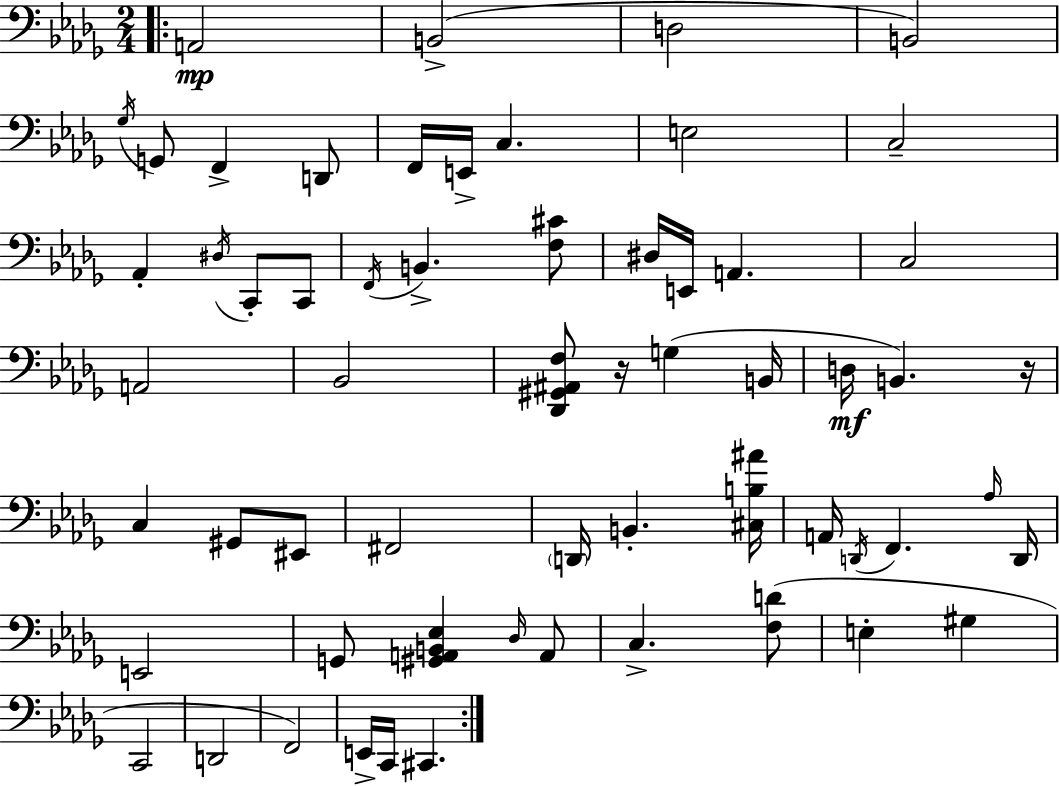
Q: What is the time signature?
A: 2/4